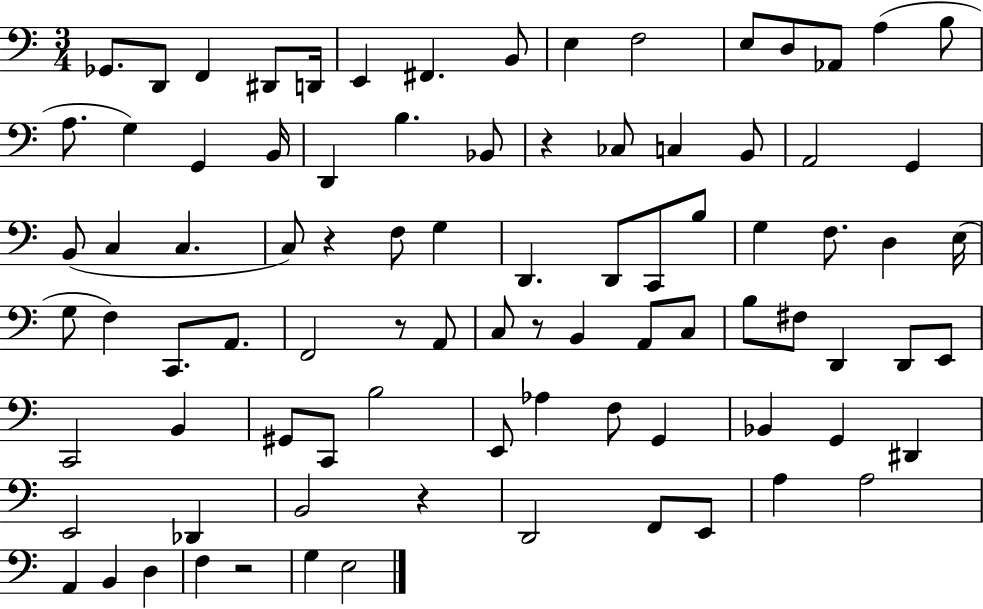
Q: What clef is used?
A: bass